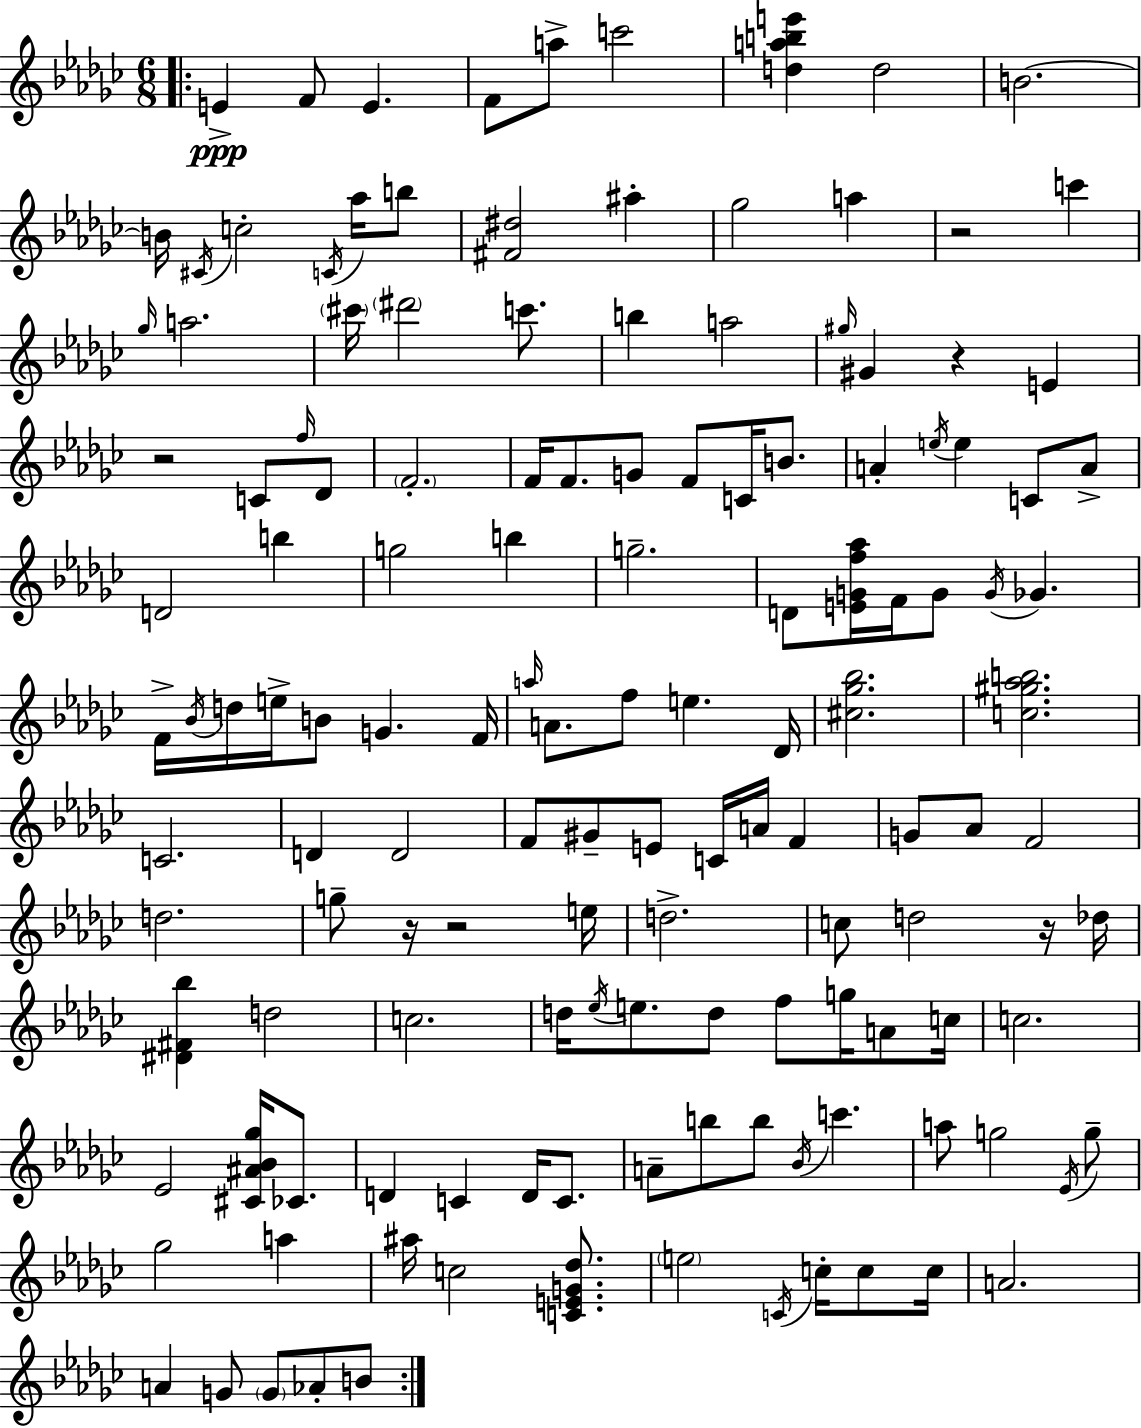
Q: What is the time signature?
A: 6/8